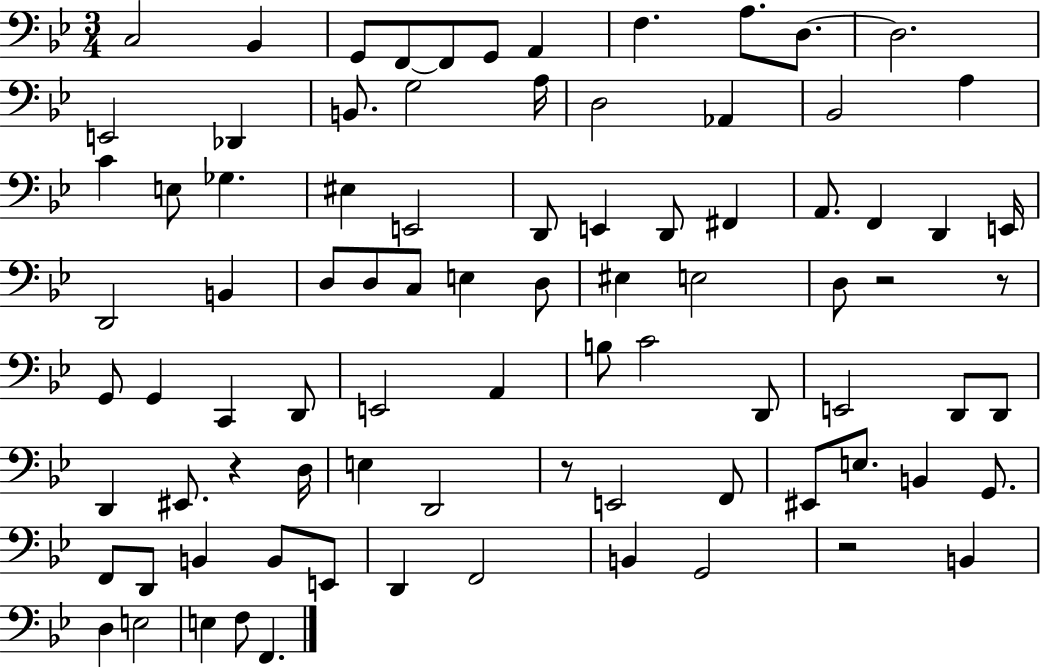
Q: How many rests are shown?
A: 5